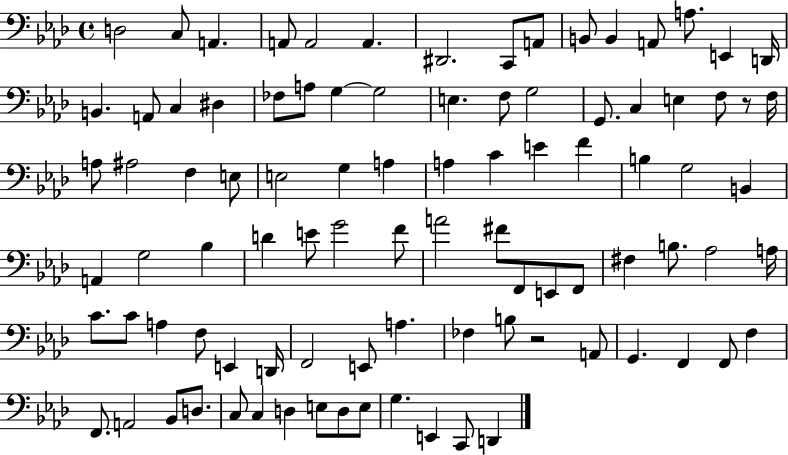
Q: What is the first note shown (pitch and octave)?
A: D3